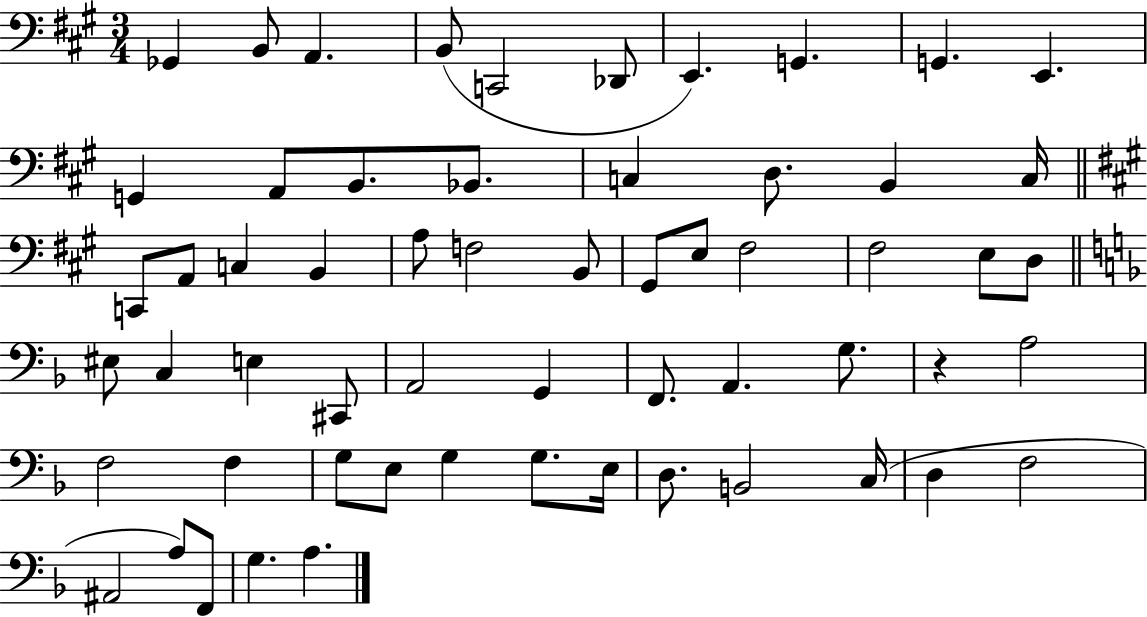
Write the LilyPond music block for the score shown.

{
  \clef bass
  \numericTimeSignature
  \time 3/4
  \key a \major
  ges,4 b,8 a,4. | b,8( c,2 des,8 | e,4.) g,4. | g,4. e,4. | \break g,4 a,8 b,8. bes,8. | c4 d8. b,4 c16 | \bar "||" \break \key a \major c,8 a,8 c4 b,4 | a8 f2 b,8 | gis,8 e8 fis2 | fis2 e8 d8 | \break \bar "||" \break \key f \major eis8 c4 e4 cis,8 | a,2 g,4 | f,8. a,4. g8. | r4 a2 | \break f2 f4 | g8 e8 g4 g8. e16 | d8. b,2 c16( | d4 f2 | \break ais,2 a8) f,8 | g4. a4. | \bar "|."
}